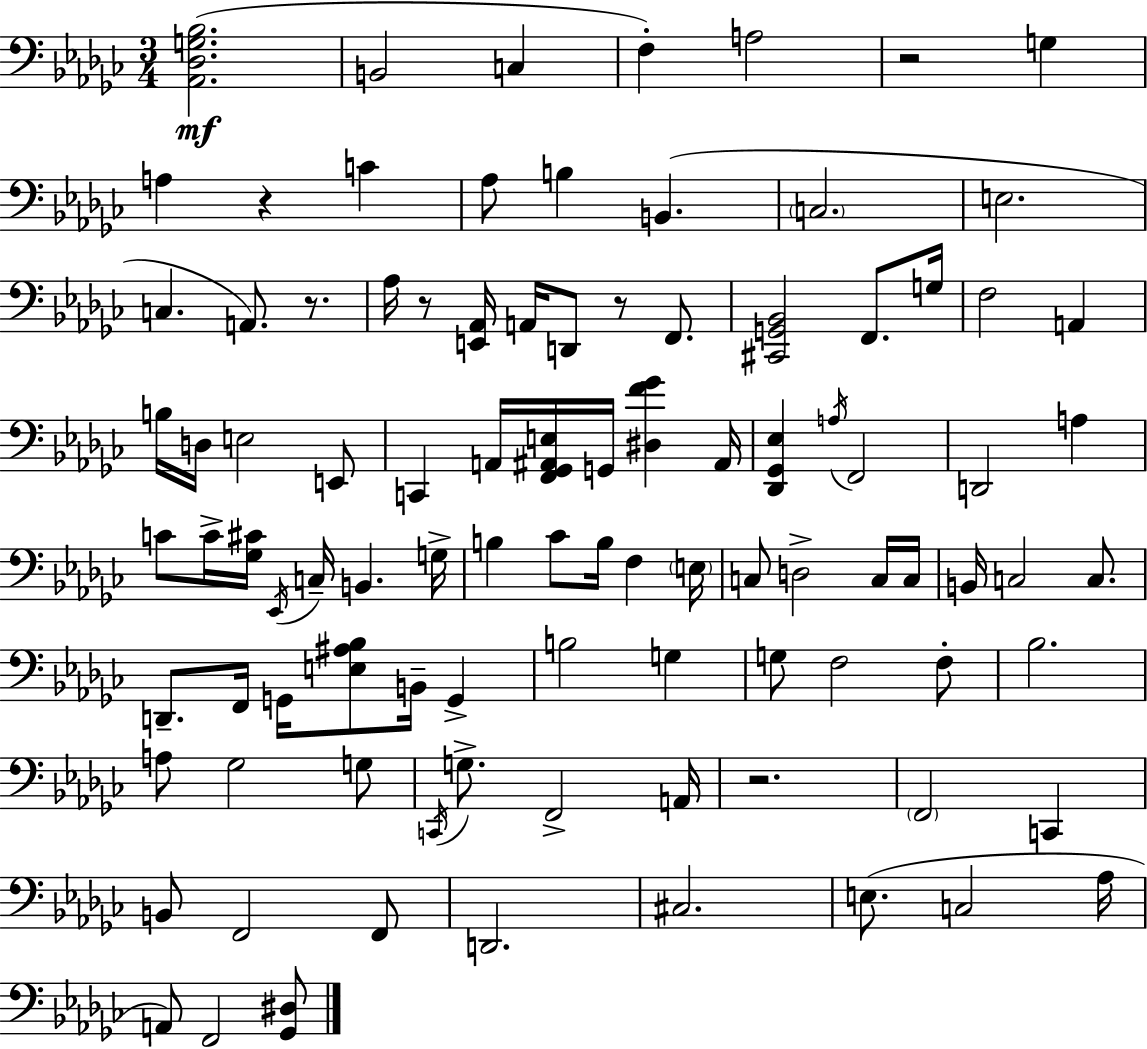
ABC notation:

X:1
T:
M:3/4
L:1/8
K:Ebm clef=bass
(!mf![A,,D,=G,B,]6 | =B,,4 =C,2 | .F,2) =A,4 | z4 =G,2 |
=A,2 z2 =C2 | A, =B,2 (=B,,3 | =C,6 | =E,6 |
=C,3 =A,,3/2) z3/2 | A,/2 z [=E,,A,,]/2 =A,,/2 =D,, z F,,3/2 | [^C,,=G,,B,,]4 F,,3/2 =G,/2 | F,4 =A,,2 |
=B,/2 =D,/2 =E,4 =E,, | =C,,2 =A,,/2 [F,,G,,^A,,=E,]/2 =G,,/2 [^D,F_G]2 ^A,,/2 | [D,,G,,E,]2 {/=A,/2} F,,4 | =D,,4 =A,2 |
=C !accent!=C/2 [G,^C]/2 {/E,,/2} !tenuto!=C,/2 =B,,3 !accent!=G,/2 | =B,2 C =B,/2 F,2 =E,/2 | =C, !accent!=D,4 =C,/2 =C,/2 | =B,,/2 =C,4 =C,3/2 |
!tenuto!=D,,3/2 F,,/2 =G,,/2 [=E,^A,B,] !tenuto!=B,,/2 !accent!=G,,2 | =B,4 =G,2 | =G, F,4 .F, | B,6 |
=A, G,4 =G, | {/=C,,/2} !accent!=G,3/2 !accent!F,,4 =A,,/2 | z6 | F,,4 =C,,2 |
=B,, F,,4 F,, | =D,,6 | ^C,6 | (=E,3/2 =C,4 A,/2 |
=A,,) F,,4 [G,,^D,] |]